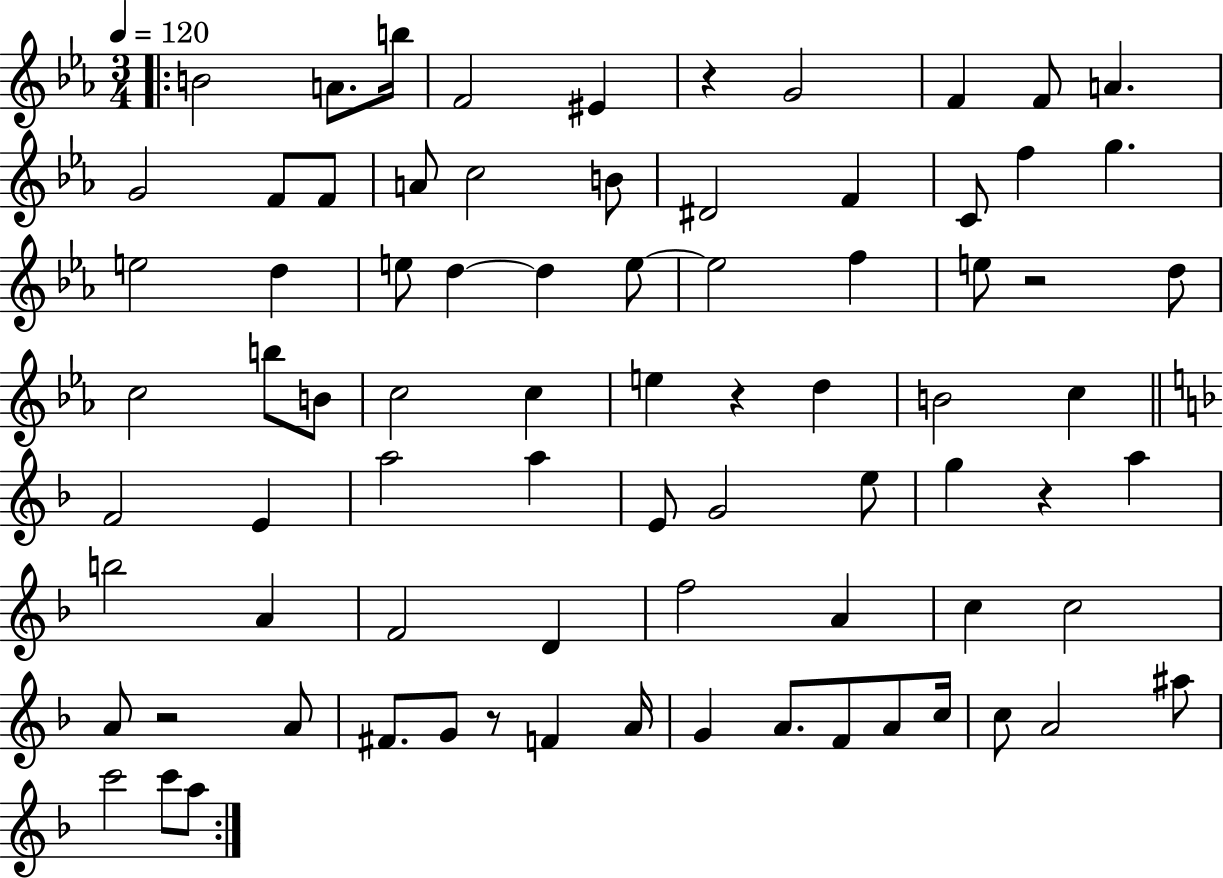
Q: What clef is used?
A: treble